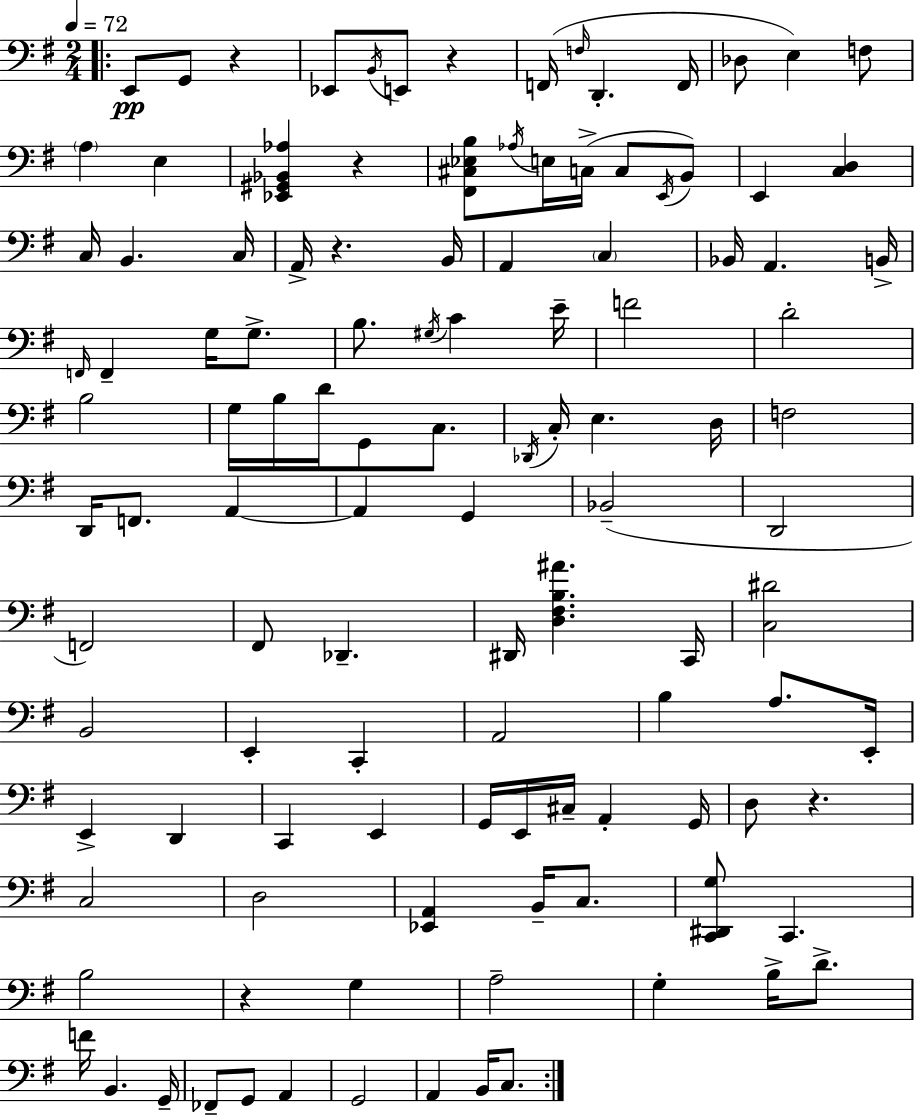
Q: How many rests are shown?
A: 6